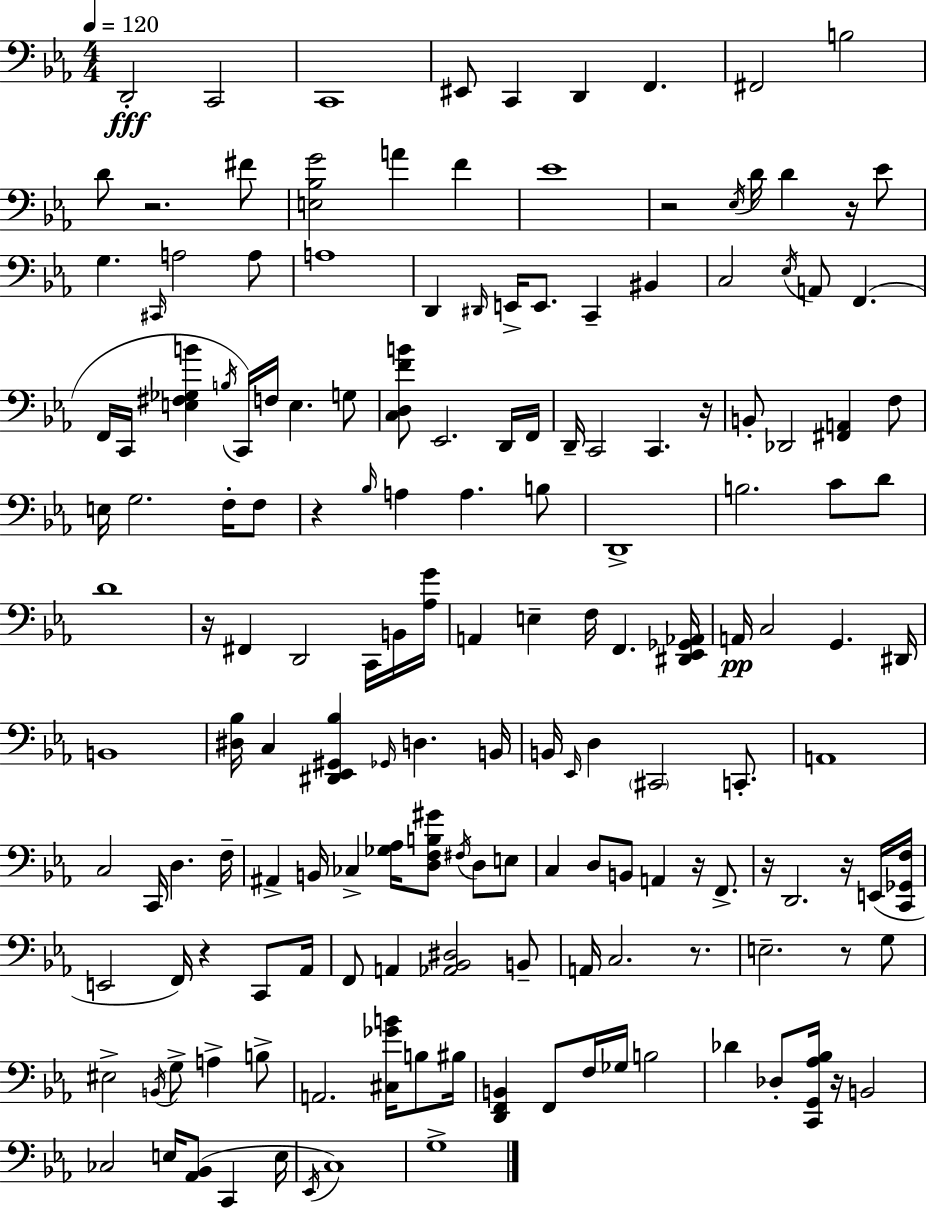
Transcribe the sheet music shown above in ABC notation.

X:1
T:
M:4/4
L:1/8
Q:1/4=120
K:Eb clef=bass
!fff!.D,,4 C,,4 | C,,8 | ^E,, C,,2 D,,2 F,,3 | ^F,,4 =B,4 |
D z6 ^F | [=E,B,G]4 =A2 F2 | E8 | z4 {/E,/2} D/2 D2 z/2 E |
G,3 {^C,,/2} =A,4 =A, | =A,8 | D,,2 {^D,,/2} !accent!=E,,/2 =E,,3/2 !tenuto!C,,2 ^B,,2 | C,4 {/E,/2} =A,, (F,,3 |
F,,/2 C,,/2 [=E,^F,_G,=B]2 {/=B,/2} C,,/2) =F,/2 =E,3 =G, | [C,D,F=B] E,,6 D,,/2 F,,/2 | !tenuto!D,,/2 C,,4 C,,3 z/2 | .=B,, _D,,4 [^F,,=A,,]2 =F, |
=E,/2 G,6 .F,/2 F, | z2 {B,/2} =A,2 =A,3 =B, | !accent!D,,8 | =B,6 C D |
D8 | z/2 ^F,,2 D,,4 C,,/2 =B,,/2 [A,G]/2 | =A,,2 !tenuto!=E,2 F,/2 F,,3 [^D,,_E,,_G,,_A,,]/2 | !pp!=A,,/2 C,4 G,,3 ^D,,/2 |
=B,,8 | [^D,B,]/2 C,2 [^D,,E,,^G,,B,]2 {_G,,/2} =D,3 =B,,/2 | =B,,/2 {E,,/2} D,2 ^C,,4 .=C,,3/2 | =A,,8 |
C,4 C,,/2 D,3 !tenuto!F,/2 | !accent!^A,,2 =B,,/2 !accent!_C,2 [_G,_A,]/2 [D,F,=B,^G] {/^F,/2} D, =E, | C,2 D, =B,, =A,,2 z/2 !accent!F,,3/2 | z/2 D,,6 z/2 (=E,,/2 [C,,_G,,F,]/2 |
=E,,4 F,,/2) z2 C,, A,,/2 | F,, =A,,2 [_A,,B,,^D,]4 !tenuto!=B,, | =A,,/2 C,6 z3/2 | !tenuto!=E,6 z G, |
!accent!^E,4 {/=B,,/2} !accent!G, !accent!=A,2 !accent!=B, | =A,,6 [^C,_G=B]/2 =B, ^B,/2 | [D,,F,,=B,,]2 F,, F,/2 _G,/2 =B,4 | _D2 ._D, [C,,G,,A,B,]/2 z/2 =B,,4 |
_C,4 =E,/2 ([A,,B,,] =C,,2 =E,/2 | {/E,,/2} C,8) | !accent!G,8 |]